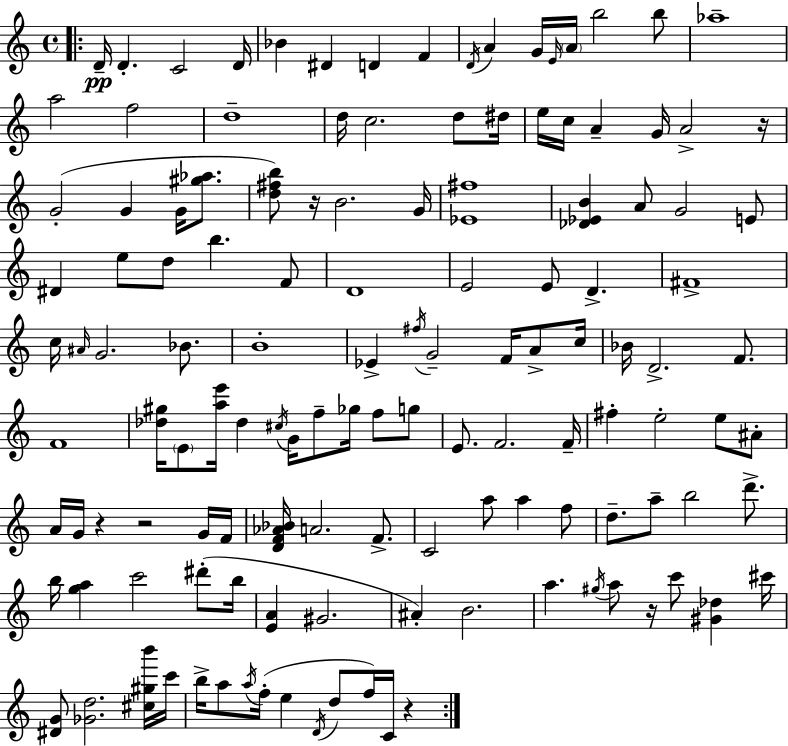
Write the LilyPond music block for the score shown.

{
  \clef treble
  \time 4/4
  \defaultTimeSignature
  \key a \minor
  \repeat volta 2 { \bar ".|:" d'16--\pp d'4.-. c'2 d'16 | bes'4 dis'4 d'4 f'4 | \acciaccatura { d'16 } a'4 g'16 \grace { e'16 } \parenthesize a'16 b''2 b''8 | aes''1-- | \break a''2 f''2 | d''1-- | d''16 c''2. d''8 dis''16 | e''16 c''16 a'4-- g'16 a'2-> r16 | \break g'2-.( g'4 g'16 <gis'' aes''>8. | <d'' fis'' b''>8) r16 b'2. g'16 | <ees' fis''>1 | <des' ees' b'>4 a'8 g'2 e'8 | \break dis'4 e''8 d''8 b''4. f'8 | d'1 | e'2 e'8 d'4.-> | fis'1-> | \break c''16 \grace { ais'16 } g'2. bes'8. | b'1-. | ees'4-> \acciaccatura { fis''16 } g'2-- f'16 a'8-> c''16 | bes'16 d'2.-> f'8. | \break f'1 | <des'' gis''>16 \parenthesize e'8 <a'' e'''>16 des''4 \acciaccatura { cis''16 } g'16 f''8-- ges''16 f''8 g''8 | e'8. f'2. f'16-- | fis''4-. e''2-. e''8 ais'8-. | \break a'16 g'16 r4 r2 g'16 f'16 | <d' f' aes' bes'>16 a'2. f'8.-> | c'2 a''8 a''4 f''8 | d''8.-- a''8-- b''2 d'''8.-> | \break b''16 <g'' a''>4 c'''2 dis'''8-.( b''16 | <e' a'>4 gis'2. | ais'4-.) b'2. | a''4. \acciaccatura { gis''16 } a''8 r16 c'''8 <gis' des''>4 cis'''16 | \break <dis' g'>8 <ges' d''>2. <cis'' gis'' b'''>16 c'''16 | b''16-> a''8 \acciaccatura { a''16 } f''16-.( e''4 \acciaccatura { d'16 } d''8 f''16) c'16 r4 | }
}